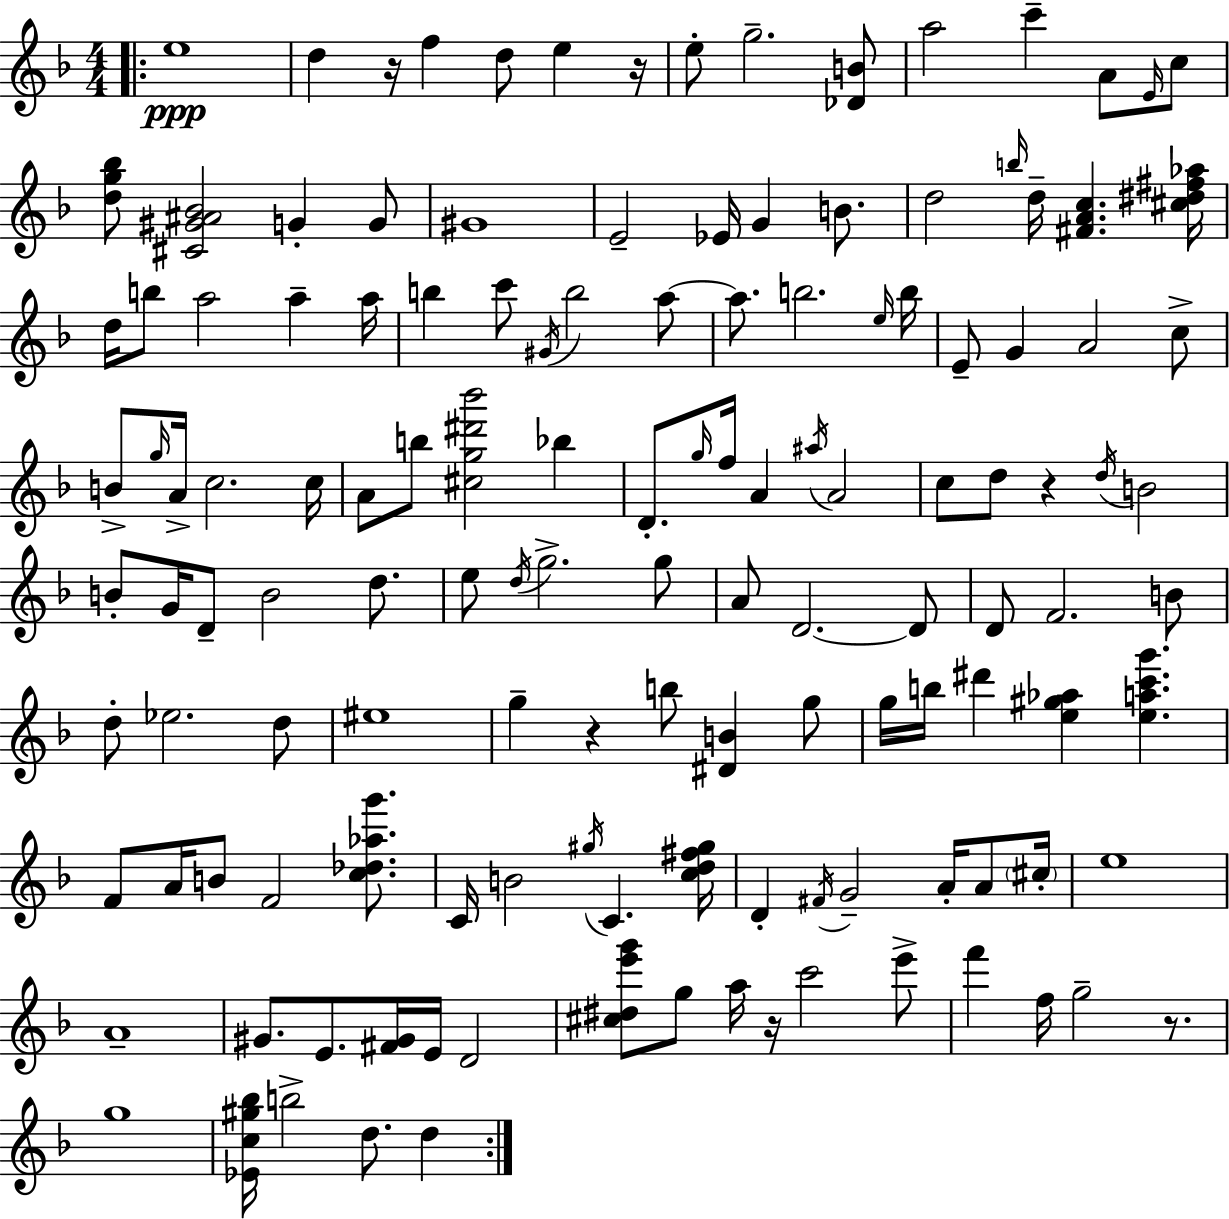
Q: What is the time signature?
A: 4/4